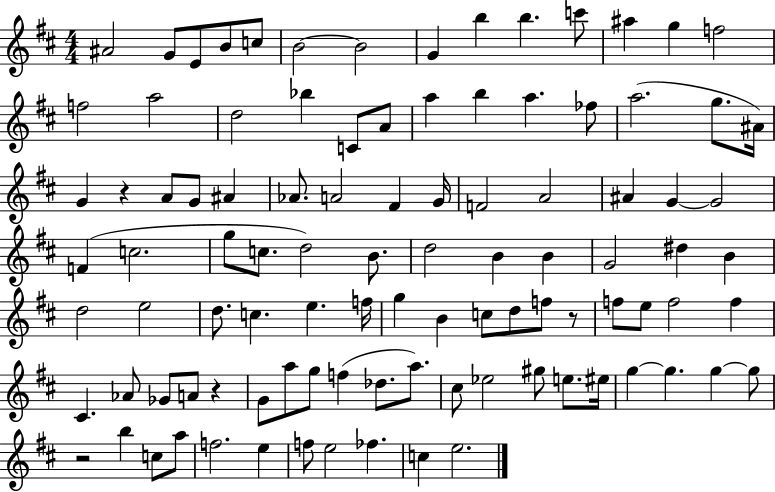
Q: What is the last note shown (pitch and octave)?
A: E5